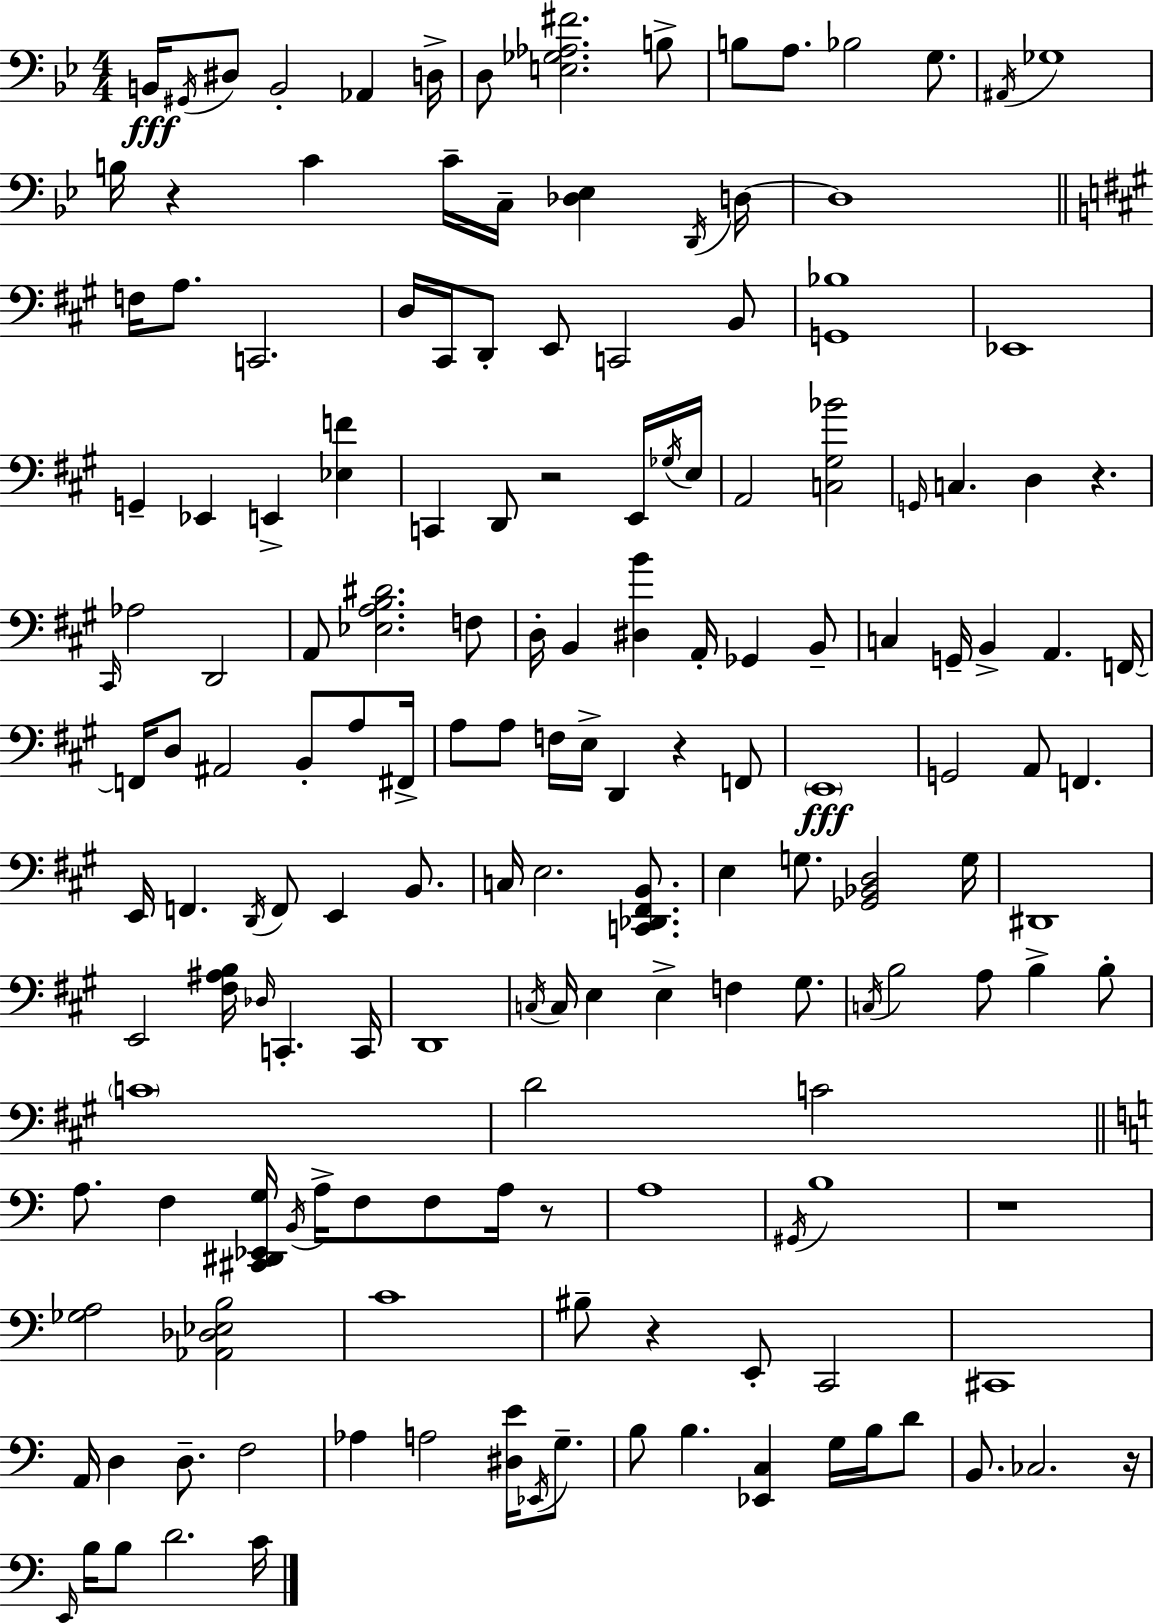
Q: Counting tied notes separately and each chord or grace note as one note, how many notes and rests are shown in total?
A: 163